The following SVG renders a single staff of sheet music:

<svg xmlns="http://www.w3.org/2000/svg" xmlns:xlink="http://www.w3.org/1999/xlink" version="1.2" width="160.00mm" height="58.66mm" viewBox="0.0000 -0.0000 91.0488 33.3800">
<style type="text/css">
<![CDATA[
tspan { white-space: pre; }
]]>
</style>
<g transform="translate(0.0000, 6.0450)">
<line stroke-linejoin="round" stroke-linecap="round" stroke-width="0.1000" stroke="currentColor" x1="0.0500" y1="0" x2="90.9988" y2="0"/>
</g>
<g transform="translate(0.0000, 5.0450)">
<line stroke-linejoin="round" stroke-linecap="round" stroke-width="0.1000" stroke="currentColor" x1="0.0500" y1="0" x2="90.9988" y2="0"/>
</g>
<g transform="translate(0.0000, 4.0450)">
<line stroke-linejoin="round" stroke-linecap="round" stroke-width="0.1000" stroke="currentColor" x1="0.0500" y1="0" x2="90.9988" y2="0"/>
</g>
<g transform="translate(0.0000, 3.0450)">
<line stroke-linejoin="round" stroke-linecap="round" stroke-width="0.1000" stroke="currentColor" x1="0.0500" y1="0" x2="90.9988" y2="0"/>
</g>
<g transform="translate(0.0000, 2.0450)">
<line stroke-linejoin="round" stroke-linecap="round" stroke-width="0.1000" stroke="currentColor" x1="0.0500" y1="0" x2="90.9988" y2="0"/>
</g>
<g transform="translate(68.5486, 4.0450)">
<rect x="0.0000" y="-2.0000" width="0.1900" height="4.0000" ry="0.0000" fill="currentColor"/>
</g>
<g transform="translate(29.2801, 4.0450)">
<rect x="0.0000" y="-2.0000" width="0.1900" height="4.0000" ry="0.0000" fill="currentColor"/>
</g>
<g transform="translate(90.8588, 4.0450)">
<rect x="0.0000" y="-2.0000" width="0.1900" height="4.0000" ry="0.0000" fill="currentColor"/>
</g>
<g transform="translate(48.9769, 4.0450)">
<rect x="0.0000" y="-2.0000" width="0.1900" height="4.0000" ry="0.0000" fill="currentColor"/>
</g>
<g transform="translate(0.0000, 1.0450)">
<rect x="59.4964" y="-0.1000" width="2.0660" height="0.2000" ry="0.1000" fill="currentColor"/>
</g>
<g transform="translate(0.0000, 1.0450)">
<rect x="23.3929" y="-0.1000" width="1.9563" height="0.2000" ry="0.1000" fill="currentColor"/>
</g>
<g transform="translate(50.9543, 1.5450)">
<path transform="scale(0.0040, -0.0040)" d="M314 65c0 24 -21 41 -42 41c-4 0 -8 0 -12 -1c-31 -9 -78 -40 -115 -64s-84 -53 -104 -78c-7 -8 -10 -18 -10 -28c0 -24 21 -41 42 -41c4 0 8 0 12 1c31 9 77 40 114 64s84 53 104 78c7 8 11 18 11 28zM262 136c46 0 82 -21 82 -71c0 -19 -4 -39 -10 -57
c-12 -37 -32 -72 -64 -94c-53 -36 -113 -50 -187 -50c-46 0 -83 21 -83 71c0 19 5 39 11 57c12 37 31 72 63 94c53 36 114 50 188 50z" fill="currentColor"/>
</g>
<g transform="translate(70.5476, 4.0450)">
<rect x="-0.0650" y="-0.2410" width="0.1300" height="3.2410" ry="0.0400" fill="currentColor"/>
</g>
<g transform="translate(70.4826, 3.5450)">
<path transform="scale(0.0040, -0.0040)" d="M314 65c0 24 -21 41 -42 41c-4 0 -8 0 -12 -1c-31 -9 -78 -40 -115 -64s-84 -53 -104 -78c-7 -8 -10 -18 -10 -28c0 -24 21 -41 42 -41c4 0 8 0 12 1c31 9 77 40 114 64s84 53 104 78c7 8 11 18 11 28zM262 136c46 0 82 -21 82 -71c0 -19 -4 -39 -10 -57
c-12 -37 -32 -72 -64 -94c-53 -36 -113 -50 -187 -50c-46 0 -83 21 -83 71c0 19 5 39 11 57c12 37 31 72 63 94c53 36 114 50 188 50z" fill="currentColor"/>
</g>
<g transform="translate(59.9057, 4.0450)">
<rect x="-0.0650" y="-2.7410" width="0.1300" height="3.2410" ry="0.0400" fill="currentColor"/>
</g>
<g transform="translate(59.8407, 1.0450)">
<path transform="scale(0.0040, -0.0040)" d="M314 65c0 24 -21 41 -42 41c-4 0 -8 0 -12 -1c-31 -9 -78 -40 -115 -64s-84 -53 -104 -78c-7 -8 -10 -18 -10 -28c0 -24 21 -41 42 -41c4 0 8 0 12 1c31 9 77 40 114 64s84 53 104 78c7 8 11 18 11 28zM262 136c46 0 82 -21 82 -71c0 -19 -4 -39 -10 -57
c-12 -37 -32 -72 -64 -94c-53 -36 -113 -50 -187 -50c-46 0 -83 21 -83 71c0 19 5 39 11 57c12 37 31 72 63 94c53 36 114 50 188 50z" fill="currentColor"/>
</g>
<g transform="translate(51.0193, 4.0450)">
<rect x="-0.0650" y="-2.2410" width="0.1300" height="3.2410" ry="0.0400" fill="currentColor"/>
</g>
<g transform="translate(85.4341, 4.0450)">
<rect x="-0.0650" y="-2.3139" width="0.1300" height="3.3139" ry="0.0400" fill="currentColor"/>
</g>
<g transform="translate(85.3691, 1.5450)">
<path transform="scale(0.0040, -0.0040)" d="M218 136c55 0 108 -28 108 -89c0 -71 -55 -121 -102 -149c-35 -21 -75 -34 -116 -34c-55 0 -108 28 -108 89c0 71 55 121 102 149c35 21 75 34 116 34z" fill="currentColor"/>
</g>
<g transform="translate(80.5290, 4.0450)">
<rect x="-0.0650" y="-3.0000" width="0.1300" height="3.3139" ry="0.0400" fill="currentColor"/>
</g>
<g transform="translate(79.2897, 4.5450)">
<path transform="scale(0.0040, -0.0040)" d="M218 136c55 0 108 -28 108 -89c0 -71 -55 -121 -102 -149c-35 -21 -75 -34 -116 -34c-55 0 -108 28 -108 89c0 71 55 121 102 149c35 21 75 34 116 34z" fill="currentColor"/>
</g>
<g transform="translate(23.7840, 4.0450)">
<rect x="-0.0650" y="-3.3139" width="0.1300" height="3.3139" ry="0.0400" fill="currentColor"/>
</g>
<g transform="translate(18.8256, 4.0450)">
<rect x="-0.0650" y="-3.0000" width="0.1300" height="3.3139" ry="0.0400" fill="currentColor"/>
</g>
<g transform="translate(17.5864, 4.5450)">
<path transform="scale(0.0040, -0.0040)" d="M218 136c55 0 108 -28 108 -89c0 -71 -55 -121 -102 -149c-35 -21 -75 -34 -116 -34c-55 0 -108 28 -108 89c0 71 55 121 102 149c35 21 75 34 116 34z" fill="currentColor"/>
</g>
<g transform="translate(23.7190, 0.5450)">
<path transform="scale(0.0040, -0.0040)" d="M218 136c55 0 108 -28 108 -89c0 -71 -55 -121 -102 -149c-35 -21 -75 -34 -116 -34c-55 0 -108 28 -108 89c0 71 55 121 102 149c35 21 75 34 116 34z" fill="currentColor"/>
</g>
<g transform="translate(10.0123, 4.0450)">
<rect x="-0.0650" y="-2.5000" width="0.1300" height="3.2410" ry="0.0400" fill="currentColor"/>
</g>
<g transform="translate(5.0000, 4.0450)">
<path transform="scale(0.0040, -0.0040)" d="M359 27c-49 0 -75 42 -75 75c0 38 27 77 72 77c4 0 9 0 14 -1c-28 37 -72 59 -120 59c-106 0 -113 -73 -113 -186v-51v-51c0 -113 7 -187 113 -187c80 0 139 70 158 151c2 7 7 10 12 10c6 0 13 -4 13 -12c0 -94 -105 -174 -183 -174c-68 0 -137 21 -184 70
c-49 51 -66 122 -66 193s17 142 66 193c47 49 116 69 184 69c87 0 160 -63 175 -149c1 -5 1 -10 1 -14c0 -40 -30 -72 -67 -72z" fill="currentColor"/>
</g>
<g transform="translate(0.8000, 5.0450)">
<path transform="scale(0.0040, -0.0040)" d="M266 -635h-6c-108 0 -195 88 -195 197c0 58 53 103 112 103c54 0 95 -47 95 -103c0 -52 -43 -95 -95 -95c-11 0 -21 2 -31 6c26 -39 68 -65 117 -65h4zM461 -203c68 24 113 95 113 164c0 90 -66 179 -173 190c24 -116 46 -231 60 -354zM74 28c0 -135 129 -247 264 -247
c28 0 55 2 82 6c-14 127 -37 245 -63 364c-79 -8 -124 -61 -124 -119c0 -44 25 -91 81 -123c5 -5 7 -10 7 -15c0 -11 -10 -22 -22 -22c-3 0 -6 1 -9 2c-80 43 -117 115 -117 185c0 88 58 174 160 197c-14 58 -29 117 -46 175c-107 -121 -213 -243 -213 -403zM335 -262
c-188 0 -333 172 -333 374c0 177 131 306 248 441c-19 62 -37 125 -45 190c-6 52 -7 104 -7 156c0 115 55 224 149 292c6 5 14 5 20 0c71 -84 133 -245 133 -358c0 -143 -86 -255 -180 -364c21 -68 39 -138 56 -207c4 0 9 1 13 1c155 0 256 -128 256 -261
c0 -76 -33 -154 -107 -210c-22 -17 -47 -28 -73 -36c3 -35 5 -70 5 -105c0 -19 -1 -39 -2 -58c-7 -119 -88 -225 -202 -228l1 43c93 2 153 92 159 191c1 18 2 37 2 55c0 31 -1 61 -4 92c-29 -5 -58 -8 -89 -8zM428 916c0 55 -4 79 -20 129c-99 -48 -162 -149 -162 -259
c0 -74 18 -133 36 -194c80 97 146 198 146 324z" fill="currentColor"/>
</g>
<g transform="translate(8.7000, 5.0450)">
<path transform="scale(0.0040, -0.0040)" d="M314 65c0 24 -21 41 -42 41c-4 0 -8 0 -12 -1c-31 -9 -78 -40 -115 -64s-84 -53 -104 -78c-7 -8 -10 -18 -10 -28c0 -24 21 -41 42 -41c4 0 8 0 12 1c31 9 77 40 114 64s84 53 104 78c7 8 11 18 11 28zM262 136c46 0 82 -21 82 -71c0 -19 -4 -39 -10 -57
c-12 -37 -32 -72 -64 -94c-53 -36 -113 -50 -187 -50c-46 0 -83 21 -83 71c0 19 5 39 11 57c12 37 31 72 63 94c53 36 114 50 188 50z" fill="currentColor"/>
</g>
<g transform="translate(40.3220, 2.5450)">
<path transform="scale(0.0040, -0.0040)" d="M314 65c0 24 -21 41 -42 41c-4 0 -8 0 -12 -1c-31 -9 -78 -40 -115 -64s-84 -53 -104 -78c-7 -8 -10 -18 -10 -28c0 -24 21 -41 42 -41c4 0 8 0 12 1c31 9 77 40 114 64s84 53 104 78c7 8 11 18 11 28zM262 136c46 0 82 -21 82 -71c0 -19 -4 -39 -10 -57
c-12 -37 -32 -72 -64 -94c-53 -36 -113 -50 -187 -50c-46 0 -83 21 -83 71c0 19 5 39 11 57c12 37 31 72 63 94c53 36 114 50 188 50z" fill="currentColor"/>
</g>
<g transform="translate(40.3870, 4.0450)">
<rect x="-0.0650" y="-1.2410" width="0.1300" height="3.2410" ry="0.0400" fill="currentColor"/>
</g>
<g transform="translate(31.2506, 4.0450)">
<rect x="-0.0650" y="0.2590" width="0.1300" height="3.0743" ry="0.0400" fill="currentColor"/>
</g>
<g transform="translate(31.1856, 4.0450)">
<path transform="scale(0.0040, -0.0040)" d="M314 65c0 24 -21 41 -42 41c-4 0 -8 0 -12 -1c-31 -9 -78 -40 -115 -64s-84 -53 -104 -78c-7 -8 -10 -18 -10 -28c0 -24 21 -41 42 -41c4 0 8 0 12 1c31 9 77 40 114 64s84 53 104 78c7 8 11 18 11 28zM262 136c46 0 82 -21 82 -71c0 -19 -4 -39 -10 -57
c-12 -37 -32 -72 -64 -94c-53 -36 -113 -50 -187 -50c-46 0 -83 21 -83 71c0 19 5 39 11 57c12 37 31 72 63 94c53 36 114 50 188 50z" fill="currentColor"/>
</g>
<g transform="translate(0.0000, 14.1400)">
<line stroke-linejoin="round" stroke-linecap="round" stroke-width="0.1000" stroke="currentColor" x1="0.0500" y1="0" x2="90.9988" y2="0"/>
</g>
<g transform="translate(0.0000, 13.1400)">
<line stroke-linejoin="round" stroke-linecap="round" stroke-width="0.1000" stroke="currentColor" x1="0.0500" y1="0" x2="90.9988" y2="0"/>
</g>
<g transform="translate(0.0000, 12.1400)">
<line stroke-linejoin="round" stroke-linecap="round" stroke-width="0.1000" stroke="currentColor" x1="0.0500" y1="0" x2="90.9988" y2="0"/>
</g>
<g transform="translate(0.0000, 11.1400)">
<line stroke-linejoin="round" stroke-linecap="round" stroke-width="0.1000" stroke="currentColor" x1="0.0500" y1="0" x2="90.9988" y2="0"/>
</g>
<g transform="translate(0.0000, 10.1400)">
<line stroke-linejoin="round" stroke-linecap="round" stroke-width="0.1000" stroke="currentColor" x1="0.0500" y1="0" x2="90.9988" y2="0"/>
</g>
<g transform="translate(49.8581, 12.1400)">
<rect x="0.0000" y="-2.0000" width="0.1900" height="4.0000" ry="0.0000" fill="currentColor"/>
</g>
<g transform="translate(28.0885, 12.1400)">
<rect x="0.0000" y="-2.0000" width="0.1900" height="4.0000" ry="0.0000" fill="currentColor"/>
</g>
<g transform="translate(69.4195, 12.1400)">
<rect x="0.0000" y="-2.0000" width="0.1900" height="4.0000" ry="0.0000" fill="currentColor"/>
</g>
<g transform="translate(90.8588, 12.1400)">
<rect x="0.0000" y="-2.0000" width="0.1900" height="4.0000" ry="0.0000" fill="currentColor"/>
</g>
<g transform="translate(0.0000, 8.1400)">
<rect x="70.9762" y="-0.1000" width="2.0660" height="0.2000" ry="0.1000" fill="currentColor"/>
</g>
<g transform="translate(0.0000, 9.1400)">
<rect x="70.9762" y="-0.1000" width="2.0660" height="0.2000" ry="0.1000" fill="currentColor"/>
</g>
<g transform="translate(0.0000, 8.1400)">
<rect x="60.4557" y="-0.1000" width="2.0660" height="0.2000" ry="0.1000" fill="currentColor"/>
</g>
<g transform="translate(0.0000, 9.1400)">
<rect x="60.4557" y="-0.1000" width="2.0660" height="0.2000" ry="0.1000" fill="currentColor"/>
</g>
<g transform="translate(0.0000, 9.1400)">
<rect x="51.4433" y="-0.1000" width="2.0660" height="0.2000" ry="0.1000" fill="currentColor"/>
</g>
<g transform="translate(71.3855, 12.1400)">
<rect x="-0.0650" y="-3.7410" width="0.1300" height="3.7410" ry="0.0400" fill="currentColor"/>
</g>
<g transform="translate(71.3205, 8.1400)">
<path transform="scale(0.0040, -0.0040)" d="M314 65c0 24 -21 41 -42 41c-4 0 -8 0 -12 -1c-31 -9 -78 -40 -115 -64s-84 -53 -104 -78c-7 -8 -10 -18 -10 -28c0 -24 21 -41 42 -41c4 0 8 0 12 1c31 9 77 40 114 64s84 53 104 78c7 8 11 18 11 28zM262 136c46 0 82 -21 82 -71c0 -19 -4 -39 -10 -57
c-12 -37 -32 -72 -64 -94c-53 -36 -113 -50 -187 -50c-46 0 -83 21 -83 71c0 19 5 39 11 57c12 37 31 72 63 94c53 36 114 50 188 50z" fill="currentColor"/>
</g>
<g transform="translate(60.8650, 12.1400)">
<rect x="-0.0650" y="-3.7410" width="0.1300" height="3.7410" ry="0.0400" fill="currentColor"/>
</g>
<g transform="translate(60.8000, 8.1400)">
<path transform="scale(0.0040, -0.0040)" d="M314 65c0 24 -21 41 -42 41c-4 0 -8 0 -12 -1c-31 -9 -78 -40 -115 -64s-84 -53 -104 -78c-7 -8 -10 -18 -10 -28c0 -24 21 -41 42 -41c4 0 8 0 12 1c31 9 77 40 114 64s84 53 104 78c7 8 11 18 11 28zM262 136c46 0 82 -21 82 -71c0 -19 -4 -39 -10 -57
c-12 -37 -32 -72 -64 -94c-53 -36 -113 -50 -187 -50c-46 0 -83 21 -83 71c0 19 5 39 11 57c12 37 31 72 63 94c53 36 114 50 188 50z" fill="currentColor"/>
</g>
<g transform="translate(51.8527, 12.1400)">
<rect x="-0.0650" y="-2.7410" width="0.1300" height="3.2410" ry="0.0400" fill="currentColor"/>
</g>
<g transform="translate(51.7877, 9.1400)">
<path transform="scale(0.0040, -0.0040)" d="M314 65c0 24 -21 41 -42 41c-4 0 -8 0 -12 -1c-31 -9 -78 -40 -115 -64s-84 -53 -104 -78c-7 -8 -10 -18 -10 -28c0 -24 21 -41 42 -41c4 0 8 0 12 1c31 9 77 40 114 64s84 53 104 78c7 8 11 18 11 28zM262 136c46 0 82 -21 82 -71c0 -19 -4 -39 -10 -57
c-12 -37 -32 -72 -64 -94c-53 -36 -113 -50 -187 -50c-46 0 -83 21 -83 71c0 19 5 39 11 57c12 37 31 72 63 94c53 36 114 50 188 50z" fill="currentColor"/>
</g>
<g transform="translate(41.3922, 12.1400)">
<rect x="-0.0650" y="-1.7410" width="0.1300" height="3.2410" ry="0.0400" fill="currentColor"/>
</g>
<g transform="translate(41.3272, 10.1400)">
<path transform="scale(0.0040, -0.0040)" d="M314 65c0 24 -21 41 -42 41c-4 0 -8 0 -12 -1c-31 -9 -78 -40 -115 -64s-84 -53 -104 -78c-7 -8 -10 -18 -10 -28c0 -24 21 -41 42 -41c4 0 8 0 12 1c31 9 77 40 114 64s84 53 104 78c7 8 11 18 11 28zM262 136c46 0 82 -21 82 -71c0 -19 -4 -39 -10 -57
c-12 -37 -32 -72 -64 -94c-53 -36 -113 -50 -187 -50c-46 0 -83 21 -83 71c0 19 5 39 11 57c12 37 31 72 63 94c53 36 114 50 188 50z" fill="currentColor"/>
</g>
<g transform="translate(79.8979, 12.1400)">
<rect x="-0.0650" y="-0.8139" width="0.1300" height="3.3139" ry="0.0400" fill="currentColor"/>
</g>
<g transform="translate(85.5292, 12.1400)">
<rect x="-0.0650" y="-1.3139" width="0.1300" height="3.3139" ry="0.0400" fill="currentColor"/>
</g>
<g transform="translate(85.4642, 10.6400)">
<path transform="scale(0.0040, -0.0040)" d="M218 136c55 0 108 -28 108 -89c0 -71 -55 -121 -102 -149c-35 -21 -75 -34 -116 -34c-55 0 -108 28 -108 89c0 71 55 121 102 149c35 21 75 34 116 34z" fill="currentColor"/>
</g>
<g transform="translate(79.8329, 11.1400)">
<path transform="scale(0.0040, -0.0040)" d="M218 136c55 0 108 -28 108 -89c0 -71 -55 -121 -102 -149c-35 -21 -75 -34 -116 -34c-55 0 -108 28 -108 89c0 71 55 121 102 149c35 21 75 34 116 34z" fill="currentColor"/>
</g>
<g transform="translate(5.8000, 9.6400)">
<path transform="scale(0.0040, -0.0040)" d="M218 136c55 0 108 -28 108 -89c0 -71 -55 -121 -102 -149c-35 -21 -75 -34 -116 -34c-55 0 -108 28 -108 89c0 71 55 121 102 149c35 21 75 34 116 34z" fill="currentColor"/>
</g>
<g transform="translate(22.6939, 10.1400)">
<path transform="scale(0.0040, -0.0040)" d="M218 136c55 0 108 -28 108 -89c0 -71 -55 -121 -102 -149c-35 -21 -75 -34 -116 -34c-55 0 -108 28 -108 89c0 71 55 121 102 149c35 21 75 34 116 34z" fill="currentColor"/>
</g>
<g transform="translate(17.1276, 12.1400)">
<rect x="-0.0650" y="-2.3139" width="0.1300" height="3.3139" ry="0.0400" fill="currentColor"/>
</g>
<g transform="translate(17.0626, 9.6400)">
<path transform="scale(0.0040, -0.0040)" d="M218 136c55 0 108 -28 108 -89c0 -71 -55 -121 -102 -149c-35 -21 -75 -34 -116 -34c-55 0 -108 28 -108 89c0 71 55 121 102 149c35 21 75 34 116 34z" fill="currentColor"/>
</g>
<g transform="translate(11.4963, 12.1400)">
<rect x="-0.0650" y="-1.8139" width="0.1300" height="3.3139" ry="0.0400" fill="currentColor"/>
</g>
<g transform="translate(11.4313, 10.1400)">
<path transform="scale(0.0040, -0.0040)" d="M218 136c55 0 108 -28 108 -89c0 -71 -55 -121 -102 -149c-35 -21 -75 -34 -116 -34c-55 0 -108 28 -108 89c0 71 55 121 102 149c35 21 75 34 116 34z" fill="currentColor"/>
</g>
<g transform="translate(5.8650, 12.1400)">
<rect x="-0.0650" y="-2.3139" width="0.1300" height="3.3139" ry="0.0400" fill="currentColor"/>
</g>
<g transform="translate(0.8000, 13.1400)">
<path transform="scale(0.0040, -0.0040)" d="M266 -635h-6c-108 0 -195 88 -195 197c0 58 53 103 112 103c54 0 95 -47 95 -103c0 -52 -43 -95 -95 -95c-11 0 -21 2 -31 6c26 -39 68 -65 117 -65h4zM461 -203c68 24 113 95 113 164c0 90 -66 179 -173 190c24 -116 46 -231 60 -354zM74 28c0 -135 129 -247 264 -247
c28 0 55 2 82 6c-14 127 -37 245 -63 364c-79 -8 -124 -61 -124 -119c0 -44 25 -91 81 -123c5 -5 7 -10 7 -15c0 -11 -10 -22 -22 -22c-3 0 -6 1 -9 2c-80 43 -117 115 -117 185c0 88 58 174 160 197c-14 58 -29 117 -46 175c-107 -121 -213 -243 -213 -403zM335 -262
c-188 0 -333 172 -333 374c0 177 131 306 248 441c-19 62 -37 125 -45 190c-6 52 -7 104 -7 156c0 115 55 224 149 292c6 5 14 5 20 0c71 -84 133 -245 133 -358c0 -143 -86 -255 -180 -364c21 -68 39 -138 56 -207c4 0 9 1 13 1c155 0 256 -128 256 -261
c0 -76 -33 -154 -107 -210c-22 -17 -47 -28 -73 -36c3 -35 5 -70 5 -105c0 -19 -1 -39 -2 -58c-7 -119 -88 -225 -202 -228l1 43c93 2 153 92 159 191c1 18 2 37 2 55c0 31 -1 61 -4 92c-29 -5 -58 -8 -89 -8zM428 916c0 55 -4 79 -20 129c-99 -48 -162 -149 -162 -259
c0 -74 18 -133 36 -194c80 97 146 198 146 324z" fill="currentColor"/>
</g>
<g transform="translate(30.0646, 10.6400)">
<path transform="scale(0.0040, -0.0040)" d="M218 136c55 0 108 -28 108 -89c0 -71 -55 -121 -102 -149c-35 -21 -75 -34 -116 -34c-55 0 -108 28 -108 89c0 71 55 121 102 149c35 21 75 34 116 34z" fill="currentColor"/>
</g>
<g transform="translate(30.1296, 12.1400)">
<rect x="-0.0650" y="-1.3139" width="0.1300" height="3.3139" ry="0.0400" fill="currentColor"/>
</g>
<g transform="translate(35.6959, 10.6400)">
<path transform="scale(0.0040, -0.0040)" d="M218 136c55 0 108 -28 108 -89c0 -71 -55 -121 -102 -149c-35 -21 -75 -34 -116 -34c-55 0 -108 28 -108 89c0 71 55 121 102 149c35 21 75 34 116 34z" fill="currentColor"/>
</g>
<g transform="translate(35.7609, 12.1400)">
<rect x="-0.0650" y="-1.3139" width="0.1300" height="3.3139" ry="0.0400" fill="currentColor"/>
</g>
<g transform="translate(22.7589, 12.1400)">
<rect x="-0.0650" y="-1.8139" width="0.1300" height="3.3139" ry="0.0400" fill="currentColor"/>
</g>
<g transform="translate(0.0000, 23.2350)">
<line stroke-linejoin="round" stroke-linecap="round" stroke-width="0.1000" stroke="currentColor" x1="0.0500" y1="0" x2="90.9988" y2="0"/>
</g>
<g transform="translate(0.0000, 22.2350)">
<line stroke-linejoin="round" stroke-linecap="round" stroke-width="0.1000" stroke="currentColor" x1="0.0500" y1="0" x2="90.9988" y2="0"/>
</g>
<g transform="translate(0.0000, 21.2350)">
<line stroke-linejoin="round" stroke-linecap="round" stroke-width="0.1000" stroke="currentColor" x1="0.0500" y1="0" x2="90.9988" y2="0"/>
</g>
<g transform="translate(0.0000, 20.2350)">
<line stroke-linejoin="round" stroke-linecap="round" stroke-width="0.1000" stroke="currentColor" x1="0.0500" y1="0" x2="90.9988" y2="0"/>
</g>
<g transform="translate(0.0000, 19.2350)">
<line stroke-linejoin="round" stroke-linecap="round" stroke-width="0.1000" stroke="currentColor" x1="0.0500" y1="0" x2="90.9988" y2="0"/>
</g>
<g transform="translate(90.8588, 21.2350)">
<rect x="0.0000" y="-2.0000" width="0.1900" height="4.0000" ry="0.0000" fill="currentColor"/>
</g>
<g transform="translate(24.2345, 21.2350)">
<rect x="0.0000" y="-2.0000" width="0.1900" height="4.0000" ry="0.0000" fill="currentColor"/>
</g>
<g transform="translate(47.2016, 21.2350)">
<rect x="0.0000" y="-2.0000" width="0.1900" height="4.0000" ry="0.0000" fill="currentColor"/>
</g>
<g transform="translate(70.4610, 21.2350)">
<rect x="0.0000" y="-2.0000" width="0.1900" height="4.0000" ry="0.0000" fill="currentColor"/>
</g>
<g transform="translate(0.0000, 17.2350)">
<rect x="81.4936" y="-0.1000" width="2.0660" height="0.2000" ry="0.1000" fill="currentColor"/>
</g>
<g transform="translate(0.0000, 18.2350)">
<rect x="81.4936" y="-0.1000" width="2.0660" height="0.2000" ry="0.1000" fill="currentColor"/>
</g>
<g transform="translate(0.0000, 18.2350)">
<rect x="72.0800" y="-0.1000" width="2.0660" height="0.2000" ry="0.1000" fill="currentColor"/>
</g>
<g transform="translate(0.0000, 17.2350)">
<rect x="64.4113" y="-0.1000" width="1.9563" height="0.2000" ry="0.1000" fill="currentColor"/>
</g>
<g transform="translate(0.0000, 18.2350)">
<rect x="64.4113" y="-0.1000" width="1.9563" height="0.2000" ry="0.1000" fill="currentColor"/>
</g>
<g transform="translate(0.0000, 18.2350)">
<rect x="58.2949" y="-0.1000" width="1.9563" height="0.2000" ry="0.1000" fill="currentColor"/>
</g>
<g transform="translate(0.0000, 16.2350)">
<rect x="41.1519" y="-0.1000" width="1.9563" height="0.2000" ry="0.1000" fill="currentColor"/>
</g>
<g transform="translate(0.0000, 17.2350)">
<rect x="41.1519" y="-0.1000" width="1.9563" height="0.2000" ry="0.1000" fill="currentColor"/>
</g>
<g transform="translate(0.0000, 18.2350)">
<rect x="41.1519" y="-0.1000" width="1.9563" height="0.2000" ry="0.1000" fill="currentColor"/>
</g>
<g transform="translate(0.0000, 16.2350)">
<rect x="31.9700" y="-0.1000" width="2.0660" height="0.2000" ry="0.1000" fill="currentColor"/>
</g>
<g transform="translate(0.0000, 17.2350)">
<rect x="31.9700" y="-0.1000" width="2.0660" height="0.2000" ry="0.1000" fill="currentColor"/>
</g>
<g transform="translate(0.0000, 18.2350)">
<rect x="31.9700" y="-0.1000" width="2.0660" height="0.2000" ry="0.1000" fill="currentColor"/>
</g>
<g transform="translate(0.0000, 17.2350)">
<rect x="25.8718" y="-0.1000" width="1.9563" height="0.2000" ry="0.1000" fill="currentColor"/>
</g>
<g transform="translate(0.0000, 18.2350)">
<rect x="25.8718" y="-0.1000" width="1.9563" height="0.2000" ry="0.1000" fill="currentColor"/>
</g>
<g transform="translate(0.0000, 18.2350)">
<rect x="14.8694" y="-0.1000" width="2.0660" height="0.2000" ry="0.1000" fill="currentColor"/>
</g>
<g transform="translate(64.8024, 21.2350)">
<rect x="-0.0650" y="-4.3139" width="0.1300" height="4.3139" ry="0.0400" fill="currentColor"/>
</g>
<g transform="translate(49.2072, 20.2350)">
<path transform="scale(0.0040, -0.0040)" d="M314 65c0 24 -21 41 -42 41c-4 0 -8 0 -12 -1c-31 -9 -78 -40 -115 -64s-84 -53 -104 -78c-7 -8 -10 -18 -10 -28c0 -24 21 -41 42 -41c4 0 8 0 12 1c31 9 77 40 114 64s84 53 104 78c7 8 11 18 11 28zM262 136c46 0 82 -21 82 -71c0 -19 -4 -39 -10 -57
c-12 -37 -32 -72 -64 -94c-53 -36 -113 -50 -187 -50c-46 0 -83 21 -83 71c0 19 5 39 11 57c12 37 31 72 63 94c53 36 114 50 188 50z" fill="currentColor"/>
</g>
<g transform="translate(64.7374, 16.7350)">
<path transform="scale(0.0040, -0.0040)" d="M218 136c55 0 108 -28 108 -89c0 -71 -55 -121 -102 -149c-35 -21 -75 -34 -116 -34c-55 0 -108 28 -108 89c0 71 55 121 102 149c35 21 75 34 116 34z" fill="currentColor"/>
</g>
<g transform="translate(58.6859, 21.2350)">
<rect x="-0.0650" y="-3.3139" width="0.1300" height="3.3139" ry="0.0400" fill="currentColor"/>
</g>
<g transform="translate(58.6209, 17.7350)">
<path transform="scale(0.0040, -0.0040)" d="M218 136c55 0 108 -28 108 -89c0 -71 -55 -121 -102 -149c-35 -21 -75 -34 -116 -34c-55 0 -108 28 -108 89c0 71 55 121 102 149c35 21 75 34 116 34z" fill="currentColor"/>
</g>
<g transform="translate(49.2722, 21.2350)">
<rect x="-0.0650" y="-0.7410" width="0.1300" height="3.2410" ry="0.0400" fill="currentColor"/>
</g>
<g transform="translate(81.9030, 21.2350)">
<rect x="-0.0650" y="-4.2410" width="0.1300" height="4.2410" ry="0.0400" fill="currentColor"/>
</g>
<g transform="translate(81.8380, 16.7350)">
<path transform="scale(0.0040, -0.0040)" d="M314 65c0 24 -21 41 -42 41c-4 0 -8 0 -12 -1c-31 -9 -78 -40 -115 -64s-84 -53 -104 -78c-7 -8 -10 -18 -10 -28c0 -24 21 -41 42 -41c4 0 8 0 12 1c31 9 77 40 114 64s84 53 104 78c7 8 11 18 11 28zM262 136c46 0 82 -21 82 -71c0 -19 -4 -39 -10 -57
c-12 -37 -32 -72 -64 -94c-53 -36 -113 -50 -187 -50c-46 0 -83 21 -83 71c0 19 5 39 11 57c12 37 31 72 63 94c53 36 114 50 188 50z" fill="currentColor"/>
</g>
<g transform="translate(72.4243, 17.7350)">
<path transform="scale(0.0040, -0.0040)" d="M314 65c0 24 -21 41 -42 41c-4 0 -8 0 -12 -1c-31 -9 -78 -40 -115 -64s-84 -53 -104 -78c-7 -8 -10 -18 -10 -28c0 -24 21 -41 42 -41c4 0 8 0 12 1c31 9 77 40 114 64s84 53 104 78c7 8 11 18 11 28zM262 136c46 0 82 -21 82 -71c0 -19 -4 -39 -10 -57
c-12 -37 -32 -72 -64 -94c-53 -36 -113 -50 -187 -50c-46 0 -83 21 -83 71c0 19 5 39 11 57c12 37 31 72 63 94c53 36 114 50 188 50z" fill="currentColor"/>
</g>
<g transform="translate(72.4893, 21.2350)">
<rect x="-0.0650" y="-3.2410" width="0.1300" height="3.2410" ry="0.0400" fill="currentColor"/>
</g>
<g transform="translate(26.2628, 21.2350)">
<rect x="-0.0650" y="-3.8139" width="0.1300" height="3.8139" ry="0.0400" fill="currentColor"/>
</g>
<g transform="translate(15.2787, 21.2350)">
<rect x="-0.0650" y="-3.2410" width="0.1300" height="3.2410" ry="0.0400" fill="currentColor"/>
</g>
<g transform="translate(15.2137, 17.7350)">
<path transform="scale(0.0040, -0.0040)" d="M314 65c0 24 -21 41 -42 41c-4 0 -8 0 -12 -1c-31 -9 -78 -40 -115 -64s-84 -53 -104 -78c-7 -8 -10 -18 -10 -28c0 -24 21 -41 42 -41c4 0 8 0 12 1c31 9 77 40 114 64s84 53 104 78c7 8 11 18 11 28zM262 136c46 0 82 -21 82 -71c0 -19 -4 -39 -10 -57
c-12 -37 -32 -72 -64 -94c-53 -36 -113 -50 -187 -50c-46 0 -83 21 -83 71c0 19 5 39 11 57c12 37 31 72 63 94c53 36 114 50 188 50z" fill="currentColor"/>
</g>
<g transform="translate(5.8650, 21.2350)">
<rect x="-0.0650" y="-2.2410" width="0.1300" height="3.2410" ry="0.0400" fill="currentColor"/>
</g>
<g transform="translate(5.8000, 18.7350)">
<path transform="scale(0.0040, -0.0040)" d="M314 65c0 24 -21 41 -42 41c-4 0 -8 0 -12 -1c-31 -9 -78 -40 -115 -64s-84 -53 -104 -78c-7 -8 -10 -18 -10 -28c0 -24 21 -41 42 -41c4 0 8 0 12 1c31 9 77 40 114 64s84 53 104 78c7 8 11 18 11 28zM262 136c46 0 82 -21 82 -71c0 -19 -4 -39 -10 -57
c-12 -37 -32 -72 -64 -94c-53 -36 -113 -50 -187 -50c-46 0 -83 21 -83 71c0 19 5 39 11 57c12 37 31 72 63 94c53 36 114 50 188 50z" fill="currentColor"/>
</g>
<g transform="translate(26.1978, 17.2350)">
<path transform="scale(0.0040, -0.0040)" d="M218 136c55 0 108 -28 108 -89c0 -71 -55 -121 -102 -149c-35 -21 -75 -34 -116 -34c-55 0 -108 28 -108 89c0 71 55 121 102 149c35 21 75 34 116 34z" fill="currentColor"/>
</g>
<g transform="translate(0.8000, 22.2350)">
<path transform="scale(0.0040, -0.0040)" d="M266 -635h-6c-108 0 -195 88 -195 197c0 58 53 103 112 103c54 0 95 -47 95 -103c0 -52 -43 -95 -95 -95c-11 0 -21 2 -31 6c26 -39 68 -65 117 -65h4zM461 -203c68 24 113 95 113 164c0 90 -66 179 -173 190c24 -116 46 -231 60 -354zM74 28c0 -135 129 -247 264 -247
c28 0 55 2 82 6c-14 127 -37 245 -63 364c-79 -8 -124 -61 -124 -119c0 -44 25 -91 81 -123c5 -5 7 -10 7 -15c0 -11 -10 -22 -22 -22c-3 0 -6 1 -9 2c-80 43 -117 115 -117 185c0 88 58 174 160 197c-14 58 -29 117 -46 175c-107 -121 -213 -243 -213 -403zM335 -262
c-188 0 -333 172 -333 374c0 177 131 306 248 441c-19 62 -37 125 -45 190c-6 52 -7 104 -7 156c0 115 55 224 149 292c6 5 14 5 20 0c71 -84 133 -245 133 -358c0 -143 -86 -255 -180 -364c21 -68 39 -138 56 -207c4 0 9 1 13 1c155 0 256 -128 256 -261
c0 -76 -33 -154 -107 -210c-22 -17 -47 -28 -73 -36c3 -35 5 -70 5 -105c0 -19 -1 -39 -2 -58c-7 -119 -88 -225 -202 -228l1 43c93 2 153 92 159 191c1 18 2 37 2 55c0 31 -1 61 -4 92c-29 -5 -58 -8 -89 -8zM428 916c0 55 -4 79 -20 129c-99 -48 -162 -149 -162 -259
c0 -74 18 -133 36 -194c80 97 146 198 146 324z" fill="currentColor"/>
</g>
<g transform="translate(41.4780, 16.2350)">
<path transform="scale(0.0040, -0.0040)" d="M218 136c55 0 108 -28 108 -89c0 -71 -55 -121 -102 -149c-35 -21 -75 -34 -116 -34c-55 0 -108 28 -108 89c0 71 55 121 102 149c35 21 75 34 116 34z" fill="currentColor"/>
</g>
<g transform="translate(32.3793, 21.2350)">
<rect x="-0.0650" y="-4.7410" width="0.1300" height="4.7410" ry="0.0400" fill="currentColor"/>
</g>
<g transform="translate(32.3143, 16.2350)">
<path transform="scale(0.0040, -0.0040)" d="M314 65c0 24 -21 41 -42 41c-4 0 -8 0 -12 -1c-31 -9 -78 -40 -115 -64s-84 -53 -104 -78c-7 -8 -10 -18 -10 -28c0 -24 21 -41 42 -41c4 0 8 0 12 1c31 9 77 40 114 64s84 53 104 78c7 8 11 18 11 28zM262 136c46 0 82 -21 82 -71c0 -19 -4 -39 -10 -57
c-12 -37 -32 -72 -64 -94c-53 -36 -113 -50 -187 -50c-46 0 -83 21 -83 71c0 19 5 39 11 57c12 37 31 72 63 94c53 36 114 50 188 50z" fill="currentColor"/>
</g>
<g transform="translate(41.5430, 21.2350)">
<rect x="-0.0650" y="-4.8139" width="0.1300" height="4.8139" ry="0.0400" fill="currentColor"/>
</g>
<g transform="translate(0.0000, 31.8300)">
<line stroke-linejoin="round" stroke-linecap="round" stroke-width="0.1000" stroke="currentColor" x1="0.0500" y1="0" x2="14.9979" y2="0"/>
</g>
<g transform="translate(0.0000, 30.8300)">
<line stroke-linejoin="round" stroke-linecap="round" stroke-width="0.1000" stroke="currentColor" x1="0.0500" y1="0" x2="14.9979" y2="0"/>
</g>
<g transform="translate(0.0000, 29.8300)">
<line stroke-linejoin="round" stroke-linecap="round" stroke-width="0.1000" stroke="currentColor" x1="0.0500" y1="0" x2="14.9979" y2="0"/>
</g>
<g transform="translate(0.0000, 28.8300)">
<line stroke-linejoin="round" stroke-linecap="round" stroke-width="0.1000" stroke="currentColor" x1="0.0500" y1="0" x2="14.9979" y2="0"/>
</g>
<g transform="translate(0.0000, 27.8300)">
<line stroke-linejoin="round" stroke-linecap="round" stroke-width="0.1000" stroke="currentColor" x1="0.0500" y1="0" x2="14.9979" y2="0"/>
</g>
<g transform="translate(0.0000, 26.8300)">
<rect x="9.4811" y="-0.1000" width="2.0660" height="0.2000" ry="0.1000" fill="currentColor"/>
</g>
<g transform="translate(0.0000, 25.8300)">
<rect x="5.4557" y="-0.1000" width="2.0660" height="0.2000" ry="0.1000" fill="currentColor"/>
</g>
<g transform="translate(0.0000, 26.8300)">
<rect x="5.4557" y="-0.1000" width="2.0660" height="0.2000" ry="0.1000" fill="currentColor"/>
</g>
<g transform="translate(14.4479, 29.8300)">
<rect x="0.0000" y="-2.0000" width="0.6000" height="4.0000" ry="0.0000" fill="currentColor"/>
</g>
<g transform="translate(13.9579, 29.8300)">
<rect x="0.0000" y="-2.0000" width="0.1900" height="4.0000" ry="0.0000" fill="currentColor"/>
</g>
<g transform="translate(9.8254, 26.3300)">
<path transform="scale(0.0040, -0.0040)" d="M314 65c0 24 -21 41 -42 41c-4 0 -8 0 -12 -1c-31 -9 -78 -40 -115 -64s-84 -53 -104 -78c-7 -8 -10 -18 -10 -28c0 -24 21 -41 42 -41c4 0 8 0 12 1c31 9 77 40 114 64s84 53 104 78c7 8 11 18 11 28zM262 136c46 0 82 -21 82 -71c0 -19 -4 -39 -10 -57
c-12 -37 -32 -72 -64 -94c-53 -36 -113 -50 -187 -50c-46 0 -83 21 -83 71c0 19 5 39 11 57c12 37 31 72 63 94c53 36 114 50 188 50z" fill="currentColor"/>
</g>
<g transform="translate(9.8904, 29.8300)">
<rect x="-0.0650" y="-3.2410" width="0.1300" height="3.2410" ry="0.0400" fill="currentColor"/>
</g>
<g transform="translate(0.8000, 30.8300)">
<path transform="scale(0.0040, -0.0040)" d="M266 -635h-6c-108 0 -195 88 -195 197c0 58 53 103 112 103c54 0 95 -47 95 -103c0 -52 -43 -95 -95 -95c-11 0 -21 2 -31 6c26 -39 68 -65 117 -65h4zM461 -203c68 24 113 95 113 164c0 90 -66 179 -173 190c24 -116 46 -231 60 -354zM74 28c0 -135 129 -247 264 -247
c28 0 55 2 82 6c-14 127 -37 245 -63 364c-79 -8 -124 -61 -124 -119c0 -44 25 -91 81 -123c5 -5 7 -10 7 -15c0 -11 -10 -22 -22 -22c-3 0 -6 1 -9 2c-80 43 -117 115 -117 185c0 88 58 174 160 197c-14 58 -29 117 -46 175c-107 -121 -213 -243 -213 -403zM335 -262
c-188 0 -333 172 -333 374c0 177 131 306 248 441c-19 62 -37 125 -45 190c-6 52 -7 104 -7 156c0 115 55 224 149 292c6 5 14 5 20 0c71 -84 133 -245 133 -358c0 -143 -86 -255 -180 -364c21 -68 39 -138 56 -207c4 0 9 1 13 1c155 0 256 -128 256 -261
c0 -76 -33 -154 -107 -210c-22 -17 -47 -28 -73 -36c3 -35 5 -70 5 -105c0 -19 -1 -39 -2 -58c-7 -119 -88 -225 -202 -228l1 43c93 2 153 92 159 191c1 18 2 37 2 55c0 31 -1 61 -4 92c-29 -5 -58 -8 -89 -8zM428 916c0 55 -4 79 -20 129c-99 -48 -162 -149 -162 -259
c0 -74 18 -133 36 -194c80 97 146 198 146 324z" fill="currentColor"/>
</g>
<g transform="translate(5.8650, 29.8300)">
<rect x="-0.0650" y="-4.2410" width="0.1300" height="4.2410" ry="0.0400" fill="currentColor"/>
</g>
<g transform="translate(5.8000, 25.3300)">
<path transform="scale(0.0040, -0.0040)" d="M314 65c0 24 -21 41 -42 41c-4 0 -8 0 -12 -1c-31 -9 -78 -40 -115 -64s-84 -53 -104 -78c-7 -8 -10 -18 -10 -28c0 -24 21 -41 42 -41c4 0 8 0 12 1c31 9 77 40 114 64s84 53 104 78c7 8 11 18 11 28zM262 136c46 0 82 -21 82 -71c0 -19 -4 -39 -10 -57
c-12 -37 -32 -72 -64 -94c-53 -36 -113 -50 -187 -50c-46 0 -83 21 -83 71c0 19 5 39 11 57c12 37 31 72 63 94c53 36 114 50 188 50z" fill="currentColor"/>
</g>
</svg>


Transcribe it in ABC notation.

X:1
T:
M:C
L:1/8
K:C
G4 A2 b2 | B4 e4 | g4 a4 | c4 A2 g2 |
g2 f2 g2 f2 | e2 e2 f4 | a4 c'4 | c'4 d2 e2 |
g4 b4 | c'2 e'4 e'2 | d4 b2 d'2 | b4 d'4 |
d'4 b4 |]